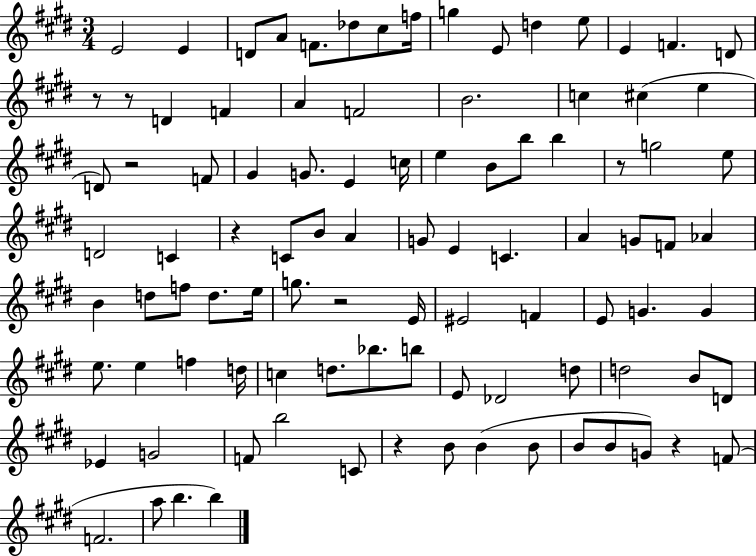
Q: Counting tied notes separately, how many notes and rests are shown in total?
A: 97